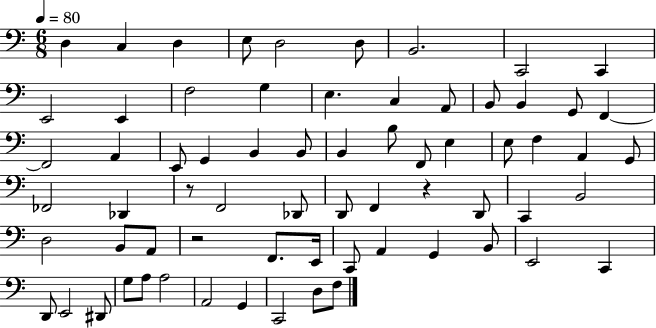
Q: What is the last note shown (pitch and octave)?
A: F3